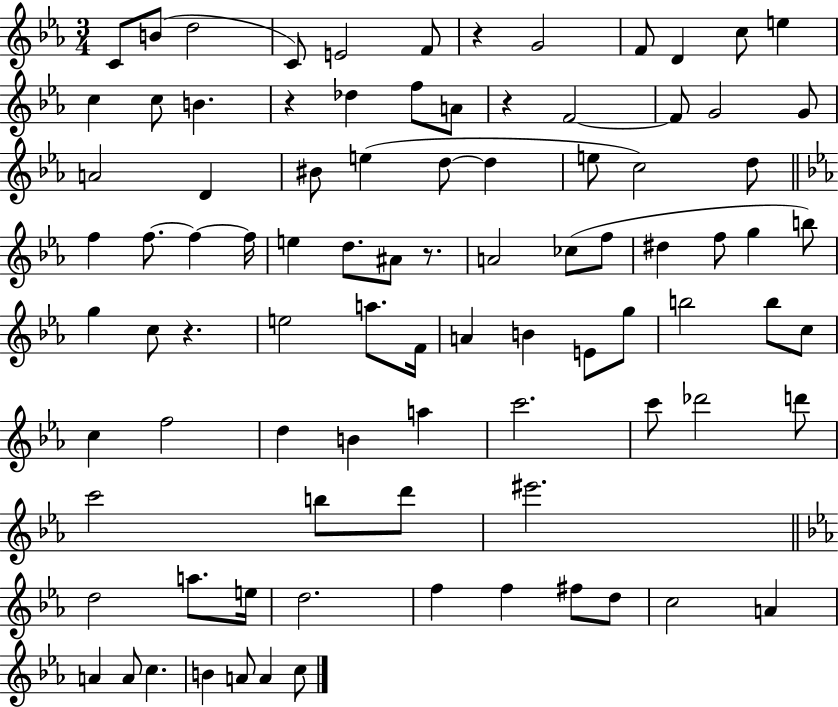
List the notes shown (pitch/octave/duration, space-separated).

C4/e B4/e D5/h C4/e E4/h F4/e R/q G4/h F4/e D4/q C5/e E5/q C5/q C5/e B4/q. R/q Db5/q F5/e A4/e R/q F4/h F4/e G4/h G4/e A4/h D4/q B#4/e E5/q D5/e D5/q E5/e C5/h D5/e F5/q F5/e. F5/q F5/s E5/q D5/e. A#4/e R/e. A4/h Cb5/e F5/e D#5/q F5/e G5/q B5/e G5/q C5/e R/q. E5/h A5/e. F4/s A4/q B4/q E4/e G5/e B5/h B5/e C5/e C5/q F5/h D5/q B4/q A5/q C6/h. C6/e Db6/h D6/e C6/h B5/e D6/e E#6/h. D5/h A5/e. E5/s D5/h. F5/q F5/q F#5/e D5/e C5/h A4/q A4/q A4/e C5/q. B4/q A4/e A4/q C5/e